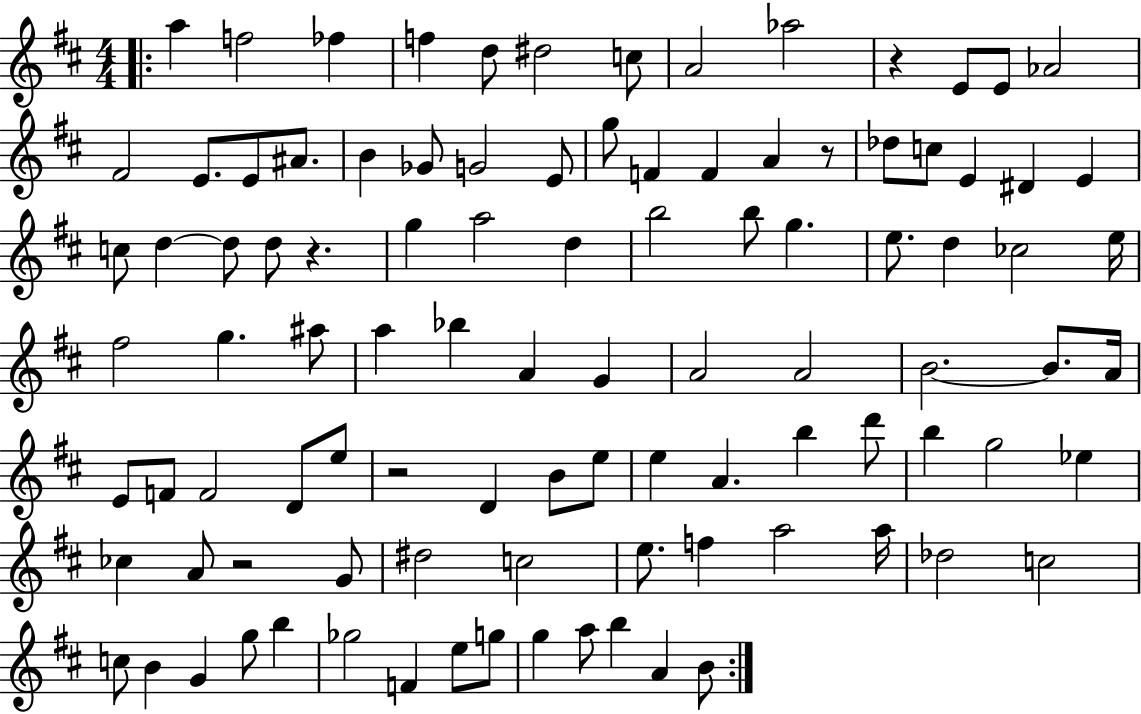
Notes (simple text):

A5/q F5/h Fb5/q F5/q D5/e D#5/h C5/e A4/h Ab5/h R/q E4/e E4/e Ab4/h F#4/h E4/e. E4/e A#4/e. B4/q Gb4/e G4/h E4/e G5/e F4/q F4/q A4/q R/e Db5/e C5/e E4/q D#4/q E4/q C5/e D5/q D5/e D5/e R/q. G5/q A5/h D5/q B5/h B5/e G5/q. E5/e. D5/q Cb5/h E5/s F#5/h G5/q. A#5/e A5/q Bb5/q A4/q G4/q A4/h A4/h B4/h. B4/e. A4/s E4/e F4/e F4/h D4/e E5/e R/h D4/q B4/e E5/e E5/q A4/q. B5/q D6/e B5/q G5/h Eb5/q Cb5/q A4/e R/h G4/e D#5/h C5/h E5/e. F5/q A5/h A5/s Db5/h C5/h C5/e B4/q G4/q G5/e B5/q Gb5/h F4/q E5/e G5/e G5/q A5/e B5/q A4/q B4/e